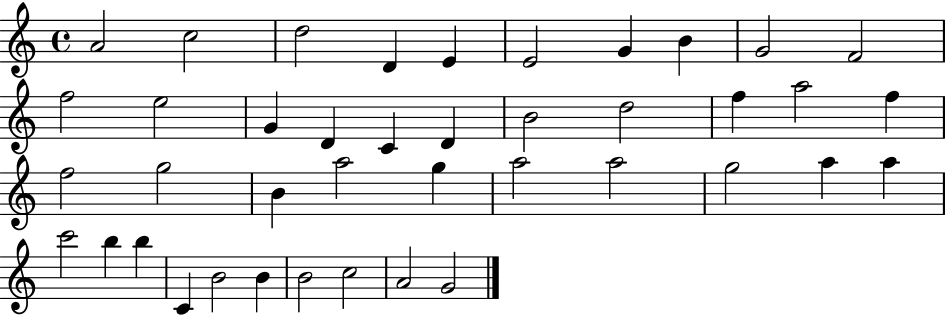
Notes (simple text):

A4/h C5/h D5/h D4/q E4/q E4/h G4/q B4/q G4/h F4/h F5/h E5/h G4/q D4/q C4/q D4/q B4/h D5/h F5/q A5/h F5/q F5/h G5/h B4/q A5/h G5/q A5/h A5/h G5/h A5/q A5/q C6/h B5/q B5/q C4/q B4/h B4/q B4/h C5/h A4/h G4/h